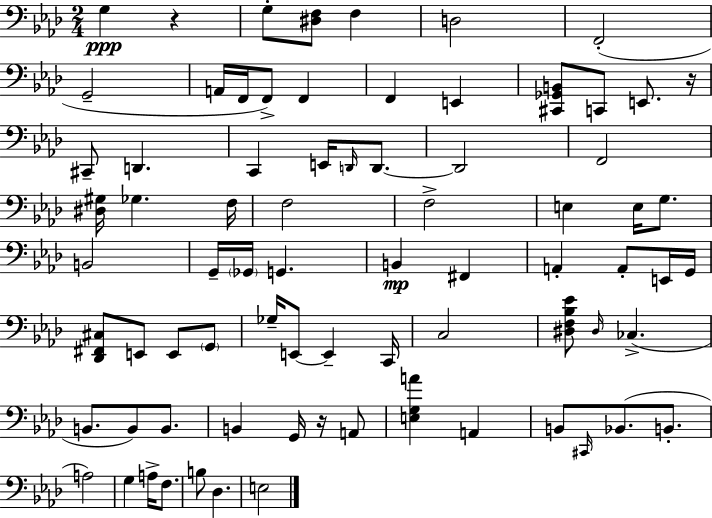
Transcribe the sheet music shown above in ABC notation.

X:1
T:
M:2/4
L:1/8
K:Fm clef=bass
!ppp!G,2 z2 | .G, [^D,F,] F,2 | =D,4 | (.F,,4 |
!tenuto!G,,4 | =A,,/2 F,,/2 !accent!F,,) F,,2 | F,,2 =E,,2 | [^C,,_G,,=B,,] =C,, =E,,3/2 z/2 |
!tenuto!^C,, =D,,3 | C,,2 =E,,/2 {=D,,/2} =D,,3/2- | =D,,4 | F,,4 |
[^D,^G,]/2 _G,3 F,/2 | F,4 | !accent!F,4 | =E,2 =E,/2 G,3/2 |
=B,,4 | !tenuto!G,,/2 _G,,/2 =G,,3 | !mp!=B,,2 ^F,,2 | .=A,,2 .=A,, =E,,/2 G,,/2 |
[D,,^F,,^C,] =E,, =E,, G,, | !tenuto!_G,/2 =E,,- !tenuto!=E,,2 C,,/2 | C,4 | [^D,F,B,E] {^D,/2} (!accent!_C,3 |
=B,,3/2 =B,,) =B,,3/2 | =B,,2 G,,/2 z/2 =A,, | [=E,G,=A]2 =A,,2 | =B,, {^C,,/2} (_B,,3/2 .=B,,3/2 |
=A,4) | G,2 !accent!=A,/2 F,3/2 | =B, D,3 | =E,4 |]